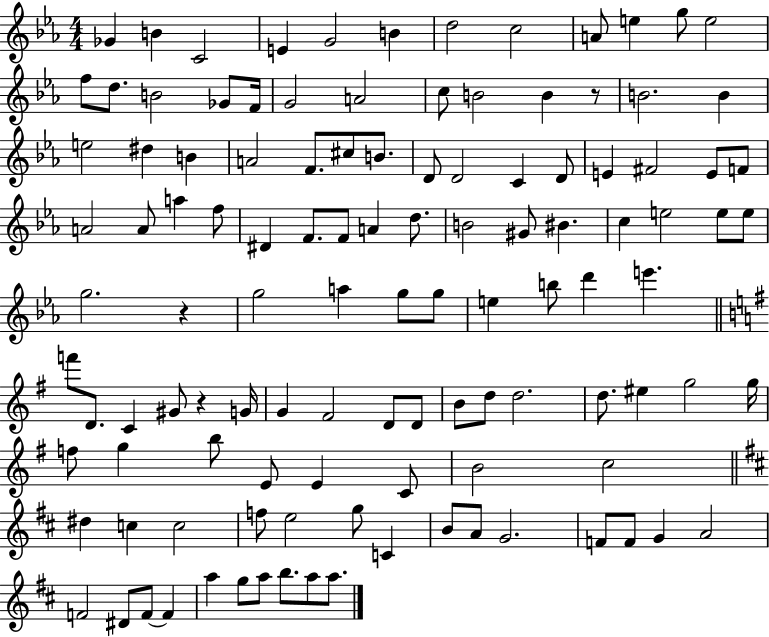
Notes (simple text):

Gb4/q B4/q C4/h E4/q G4/h B4/q D5/h C5/h A4/e E5/q G5/e E5/h F5/e D5/e. B4/h Gb4/e F4/s G4/h A4/h C5/e B4/h B4/q R/e B4/h. B4/q E5/h D#5/q B4/q A4/h F4/e. C#5/e B4/e. D4/e D4/h C4/q D4/e E4/q F#4/h E4/e F4/e A4/h A4/e A5/q F5/e D#4/q F4/e. F4/e A4/q D5/e. B4/h G#4/e B#4/q. C5/q E5/h E5/e E5/e G5/h. R/q G5/h A5/q G5/e G5/e E5/q B5/e D6/q E6/q. F6/e D4/e. C4/q G#4/e R/q G4/s G4/q F#4/h D4/e D4/e B4/e D5/e D5/h. D5/e. E#5/q G5/h G5/s F5/e G5/q B5/e E4/e E4/q C4/e B4/h C5/h D#5/q C5/q C5/h F5/e E5/h G5/e C4/q B4/e A4/e G4/h. F4/e F4/e G4/q A4/h F4/h D#4/e F4/e F4/q A5/q G5/e A5/e B5/e. A5/e A5/e.